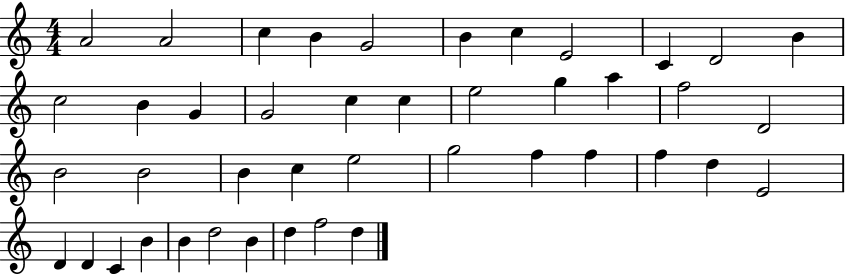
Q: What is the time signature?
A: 4/4